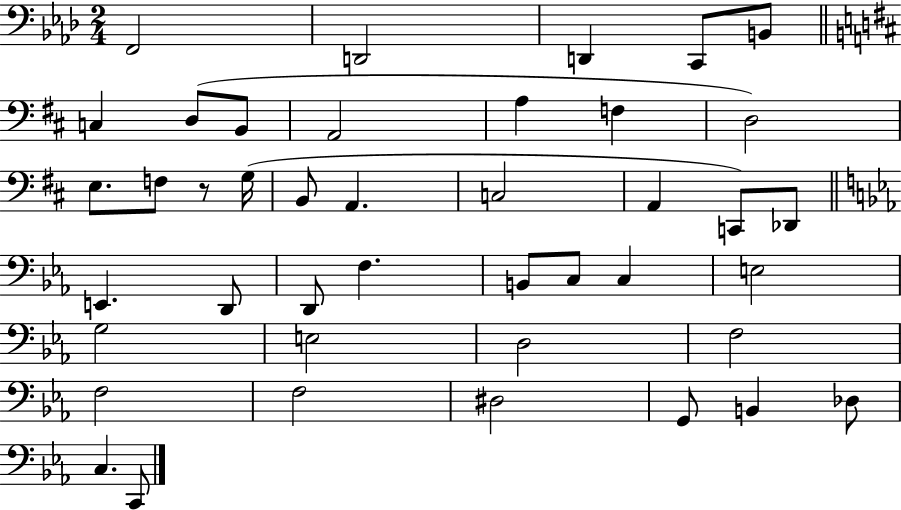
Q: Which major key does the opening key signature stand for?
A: Ab major